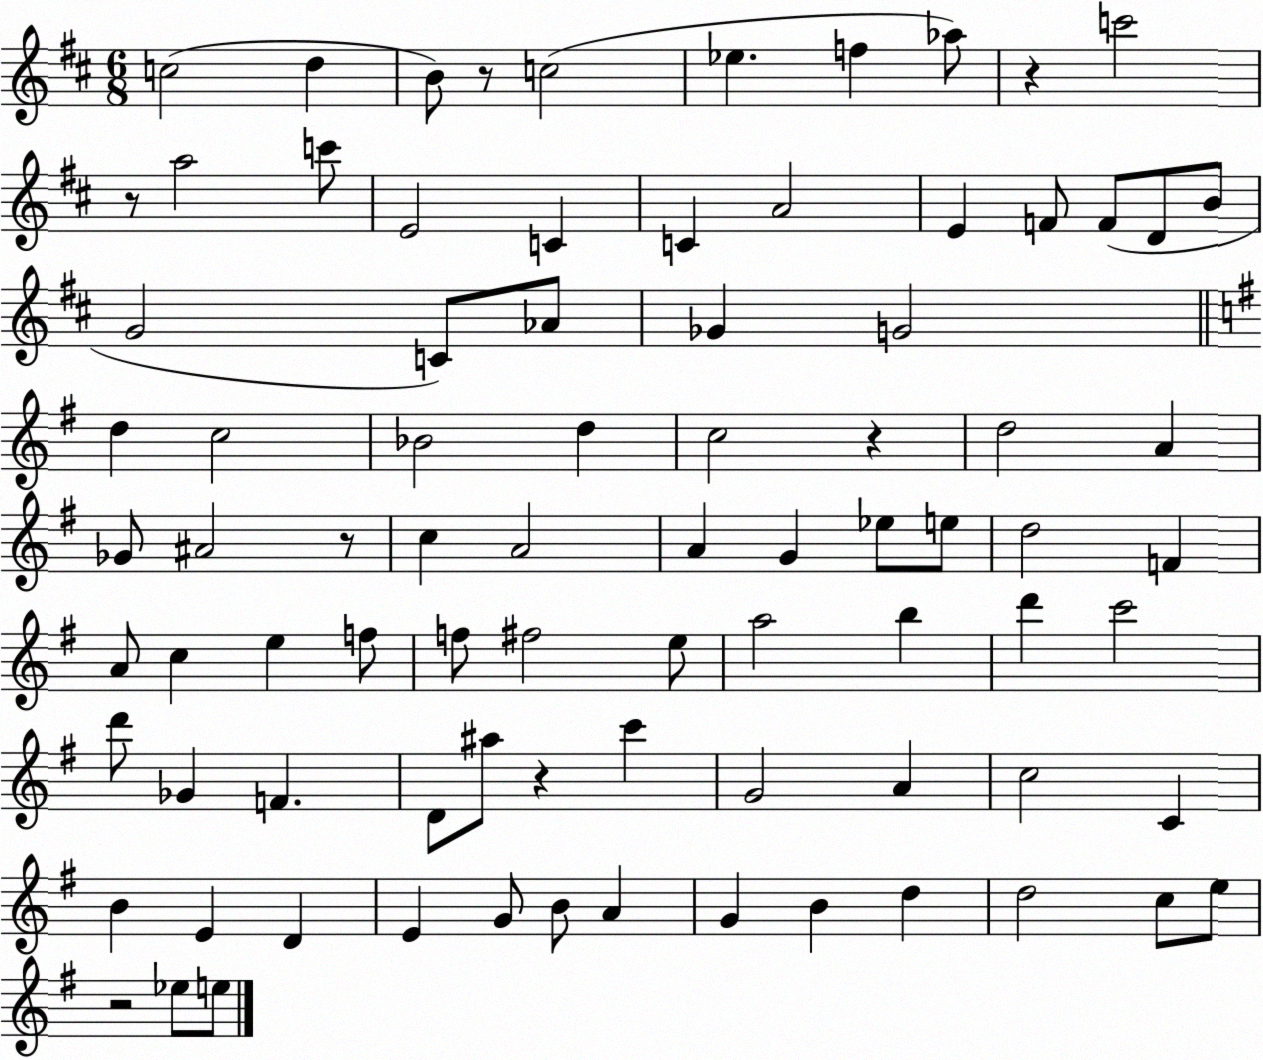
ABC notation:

X:1
T:
M:6/8
L:1/8
K:D
(=c4 d2 | B) z (=c4 | _e3 =f2 _a) | z2 =c'4 |
z a4 =c' | E4 =C2 | =C2 A4 | E2 =F (=F D B |
G4 =C) _A | _G2 =G4 ||
K:G
d2 c4 | _B4 d2 | c4 z2 | d4 A2 |
_G ^A4 z | c2 A4 | A2 G2 _e =e | d4 =F2 |
A c2 e2 =f | =f ^f4 e | a4 b2 | d'2 c'4 |
d' _G2 =F3 | D ^a z2 c'2 | G4 A2 | c4 C2 |
B2 E2 D2 | E2 G B A2 | G2 B2 d2 | d4 c e |
z4 _e =e |]